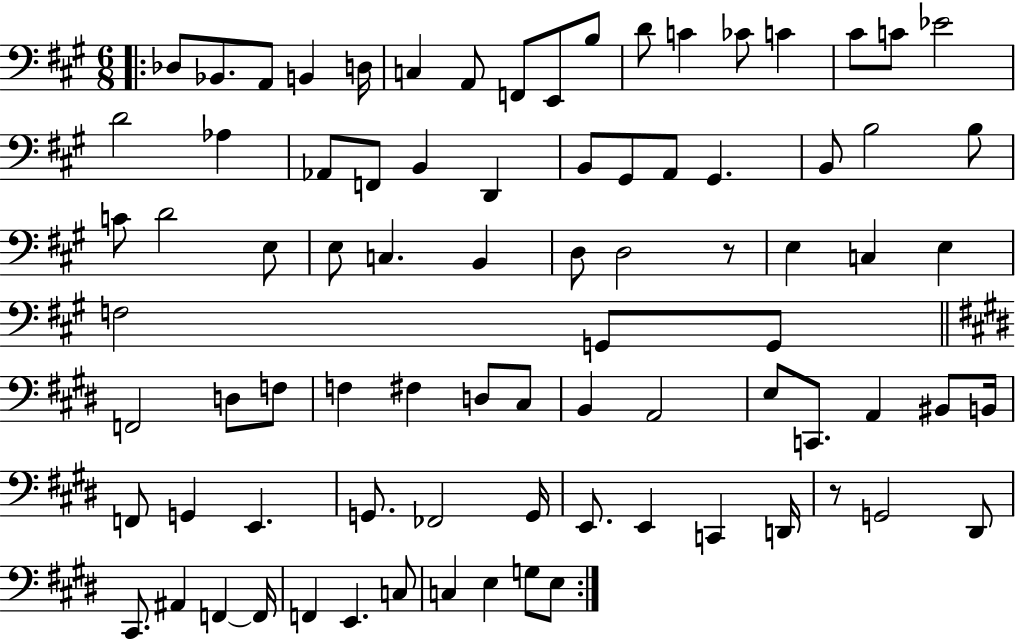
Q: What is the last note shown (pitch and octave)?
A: E3